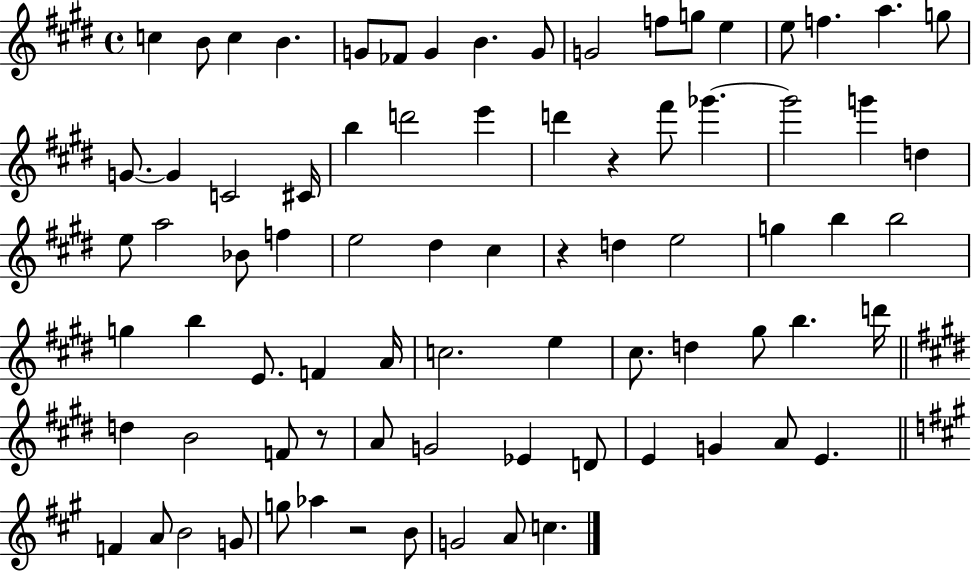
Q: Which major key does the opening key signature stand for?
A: E major